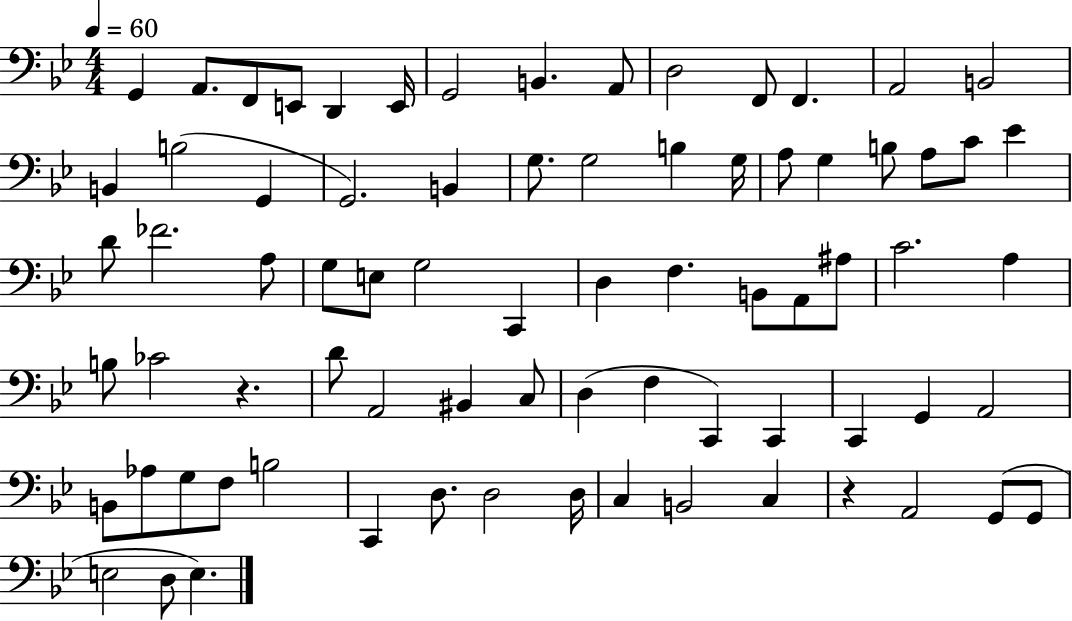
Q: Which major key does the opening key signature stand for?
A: Bb major